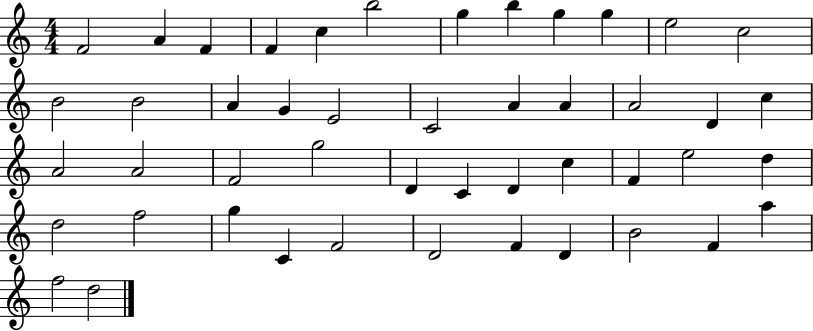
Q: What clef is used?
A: treble